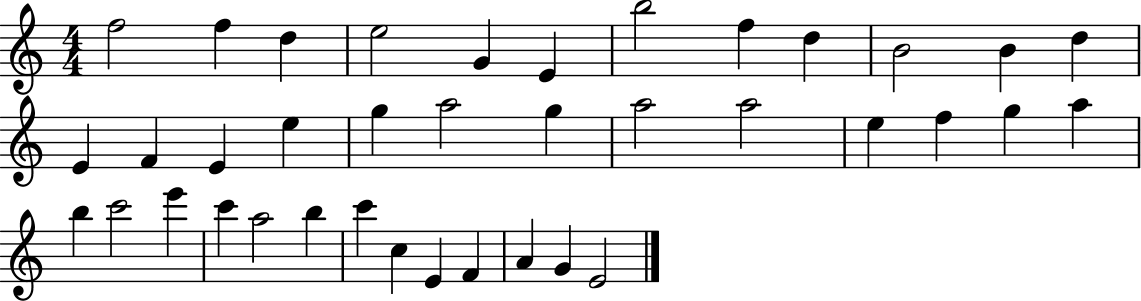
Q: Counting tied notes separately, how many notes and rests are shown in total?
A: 38